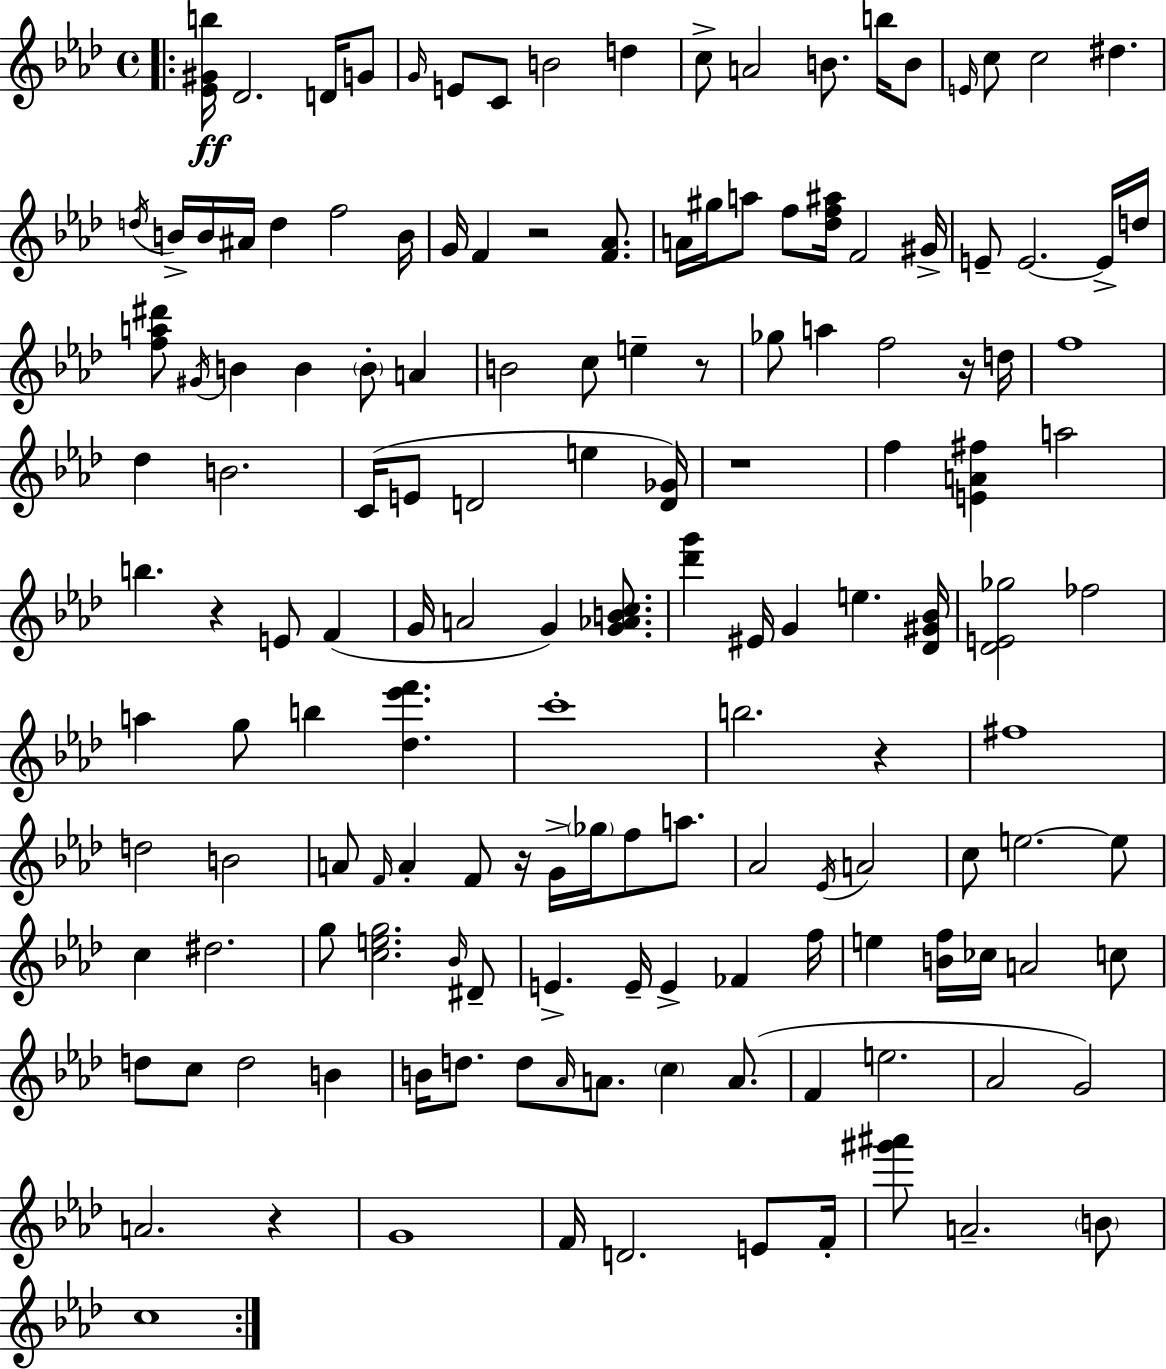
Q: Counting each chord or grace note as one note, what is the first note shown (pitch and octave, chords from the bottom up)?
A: [Eb4,G#4,B5]